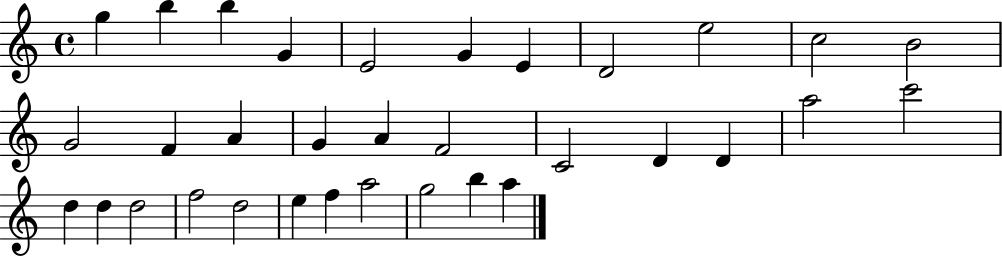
{
  \clef treble
  \time 4/4
  \defaultTimeSignature
  \key c \major
  g''4 b''4 b''4 g'4 | e'2 g'4 e'4 | d'2 e''2 | c''2 b'2 | \break g'2 f'4 a'4 | g'4 a'4 f'2 | c'2 d'4 d'4 | a''2 c'''2 | \break d''4 d''4 d''2 | f''2 d''2 | e''4 f''4 a''2 | g''2 b''4 a''4 | \break \bar "|."
}